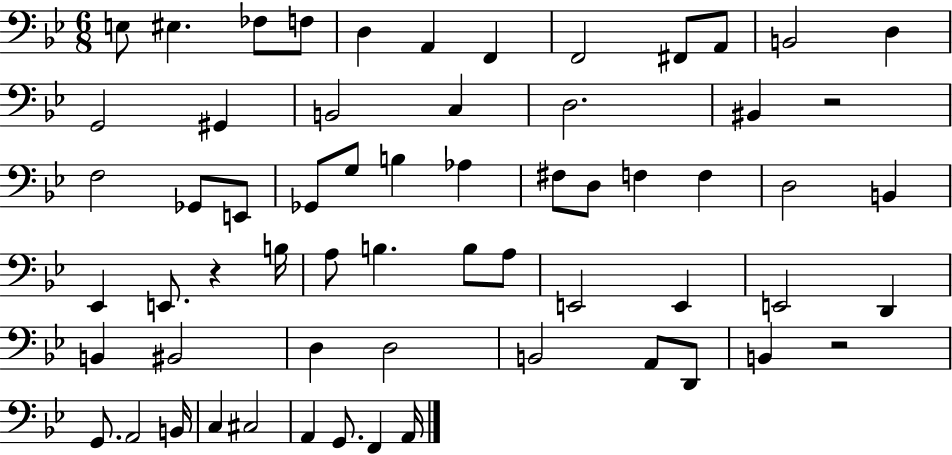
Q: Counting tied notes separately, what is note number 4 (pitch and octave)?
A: F3